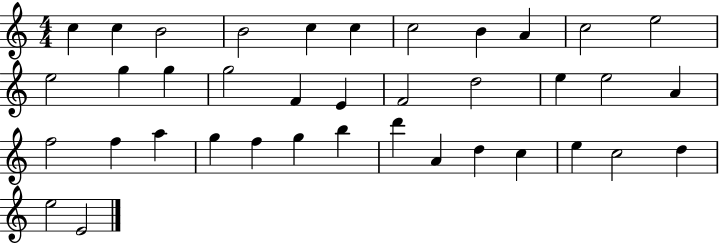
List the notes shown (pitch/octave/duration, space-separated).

C5/q C5/q B4/h B4/h C5/q C5/q C5/h B4/q A4/q C5/h E5/h E5/h G5/q G5/q G5/h F4/q E4/q F4/h D5/h E5/q E5/h A4/q F5/h F5/q A5/q G5/q F5/q G5/q B5/q D6/q A4/q D5/q C5/q E5/q C5/h D5/q E5/h E4/h